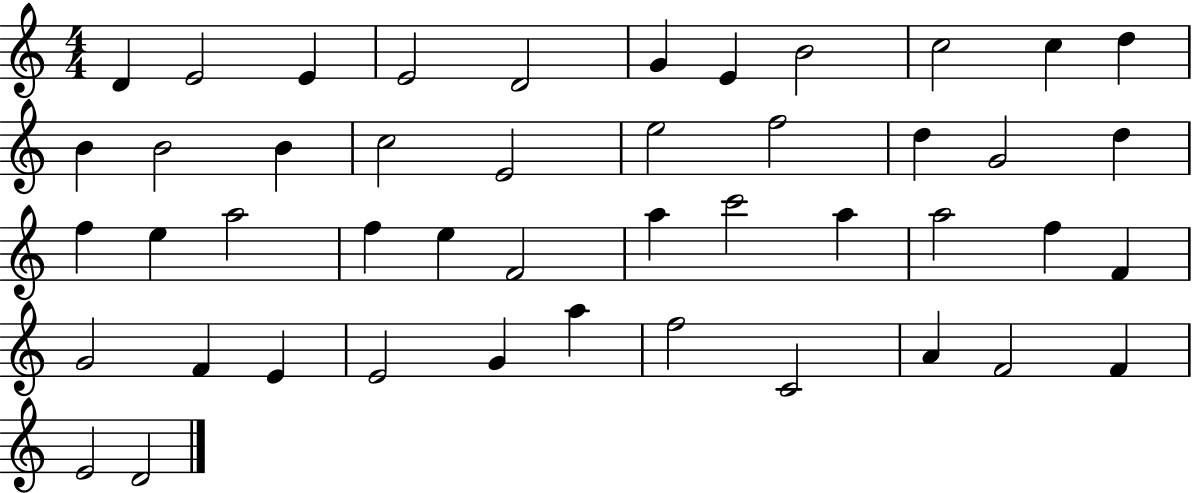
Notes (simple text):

D4/q E4/h E4/q E4/h D4/h G4/q E4/q B4/h C5/h C5/q D5/q B4/q B4/h B4/q C5/h E4/h E5/h F5/h D5/q G4/h D5/q F5/q E5/q A5/h F5/q E5/q F4/h A5/q C6/h A5/q A5/h F5/q F4/q G4/h F4/q E4/q E4/h G4/q A5/q F5/h C4/h A4/q F4/h F4/q E4/h D4/h